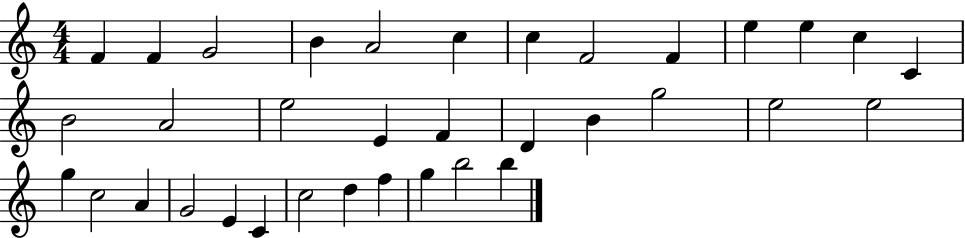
F4/q F4/q G4/h B4/q A4/h C5/q C5/q F4/h F4/q E5/q E5/q C5/q C4/q B4/h A4/h E5/h E4/q F4/q D4/q B4/q G5/h E5/h E5/h G5/q C5/h A4/q G4/h E4/q C4/q C5/h D5/q F5/q G5/q B5/h B5/q